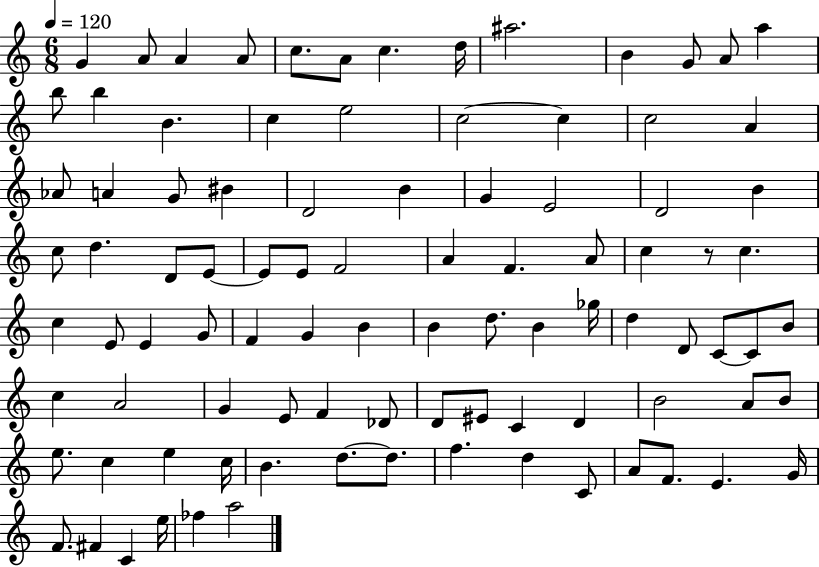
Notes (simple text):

G4/q A4/e A4/q A4/e C5/e. A4/e C5/q. D5/s A#5/h. B4/q G4/e A4/e A5/q B5/e B5/q B4/q. C5/q E5/h C5/h C5/q C5/h A4/q Ab4/e A4/q G4/e B#4/q D4/h B4/q G4/q E4/h D4/h B4/q C5/e D5/q. D4/e E4/e E4/e E4/e F4/h A4/q F4/q. A4/e C5/q R/e C5/q. C5/q E4/e E4/q G4/e F4/q G4/q B4/q B4/q D5/e. B4/q Gb5/s D5/q D4/e C4/e C4/e B4/e C5/q A4/h G4/q E4/e F4/q Db4/e D4/e E#4/e C4/q D4/q B4/h A4/e B4/e E5/e. C5/q E5/q C5/s B4/q. D5/e. D5/e. F5/q. D5/q C4/e A4/e F4/e. E4/q. G4/s F4/e. F#4/q C4/q E5/s Fb5/q A5/h